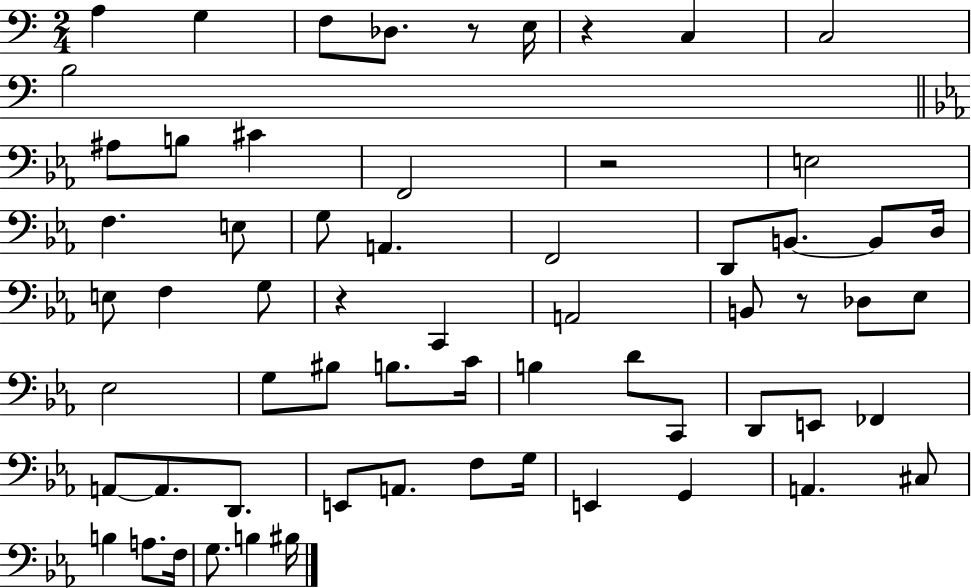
A3/q G3/q F3/e Db3/e. R/e E3/s R/q C3/q C3/h B3/h A#3/e B3/e C#4/q F2/h R/h E3/h F3/q. E3/e G3/e A2/q. F2/h D2/e B2/e. B2/e D3/s E3/e F3/q G3/e R/q C2/q A2/h B2/e R/e Db3/e Eb3/e Eb3/h G3/e B#3/e B3/e. C4/s B3/q D4/e C2/e D2/e E2/e Fb2/q A2/e A2/e. D2/e. E2/e A2/e. F3/e G3/s E2/q G2/q A2/q. C#3/e B3/q A3/e. F3/s G3/e. B3/q B#3/s